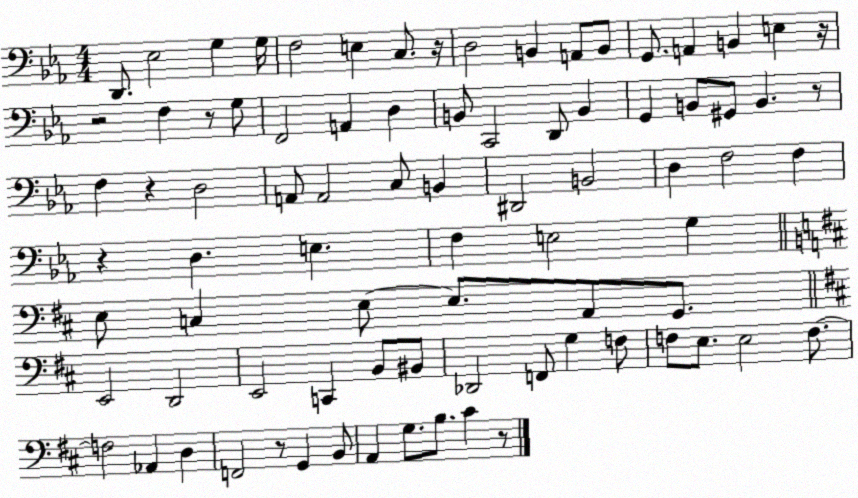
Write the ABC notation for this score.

X:1
T:
M:4/4
L:1/8
K:Eb clef=bass
D,,3/2 E,4 G,2 G,/2 | F,4 =E,2 C,3/2 z/2 | D,4 =B,,2 =A,, =B,, | G,,3/2 =A,,2 =B,,2 =E,2 z/2 |
z4 F,2 z G, | F,,4 =A,,2 D,2 | =B,, C,,4 D,, =B,,2 | G,,2 =B,, ^G,, =B,,3 z |
F,2 z2 D,4 | =A,, =A,,4 C, =B,,2 | ^D,,4 =B,,4 | D,2 F,4 F,2 |
z2 D,3 =E,3 | F,2 =E,4 G,2 ||
K:D clef=bass
E, =C,2 E,- E,3/2 A,, G,,3/2 ||
K:D clef=bass
E,,4 D,,4 | E,,4 =C,,2 B,, ^B,, | _D,,4 =F,, G,2 =F, | =F, E,3/2 E,4 =F,3/2- |
=F,4 _A,,2 D,2 | =F,,4 z G,,2 B,, | A,,2 G,3/2 B,3/2 C2 z |]